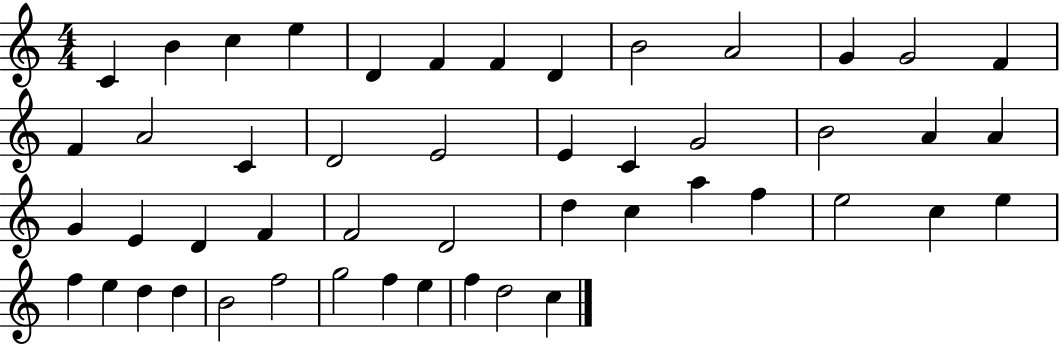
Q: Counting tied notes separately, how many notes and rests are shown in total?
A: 49